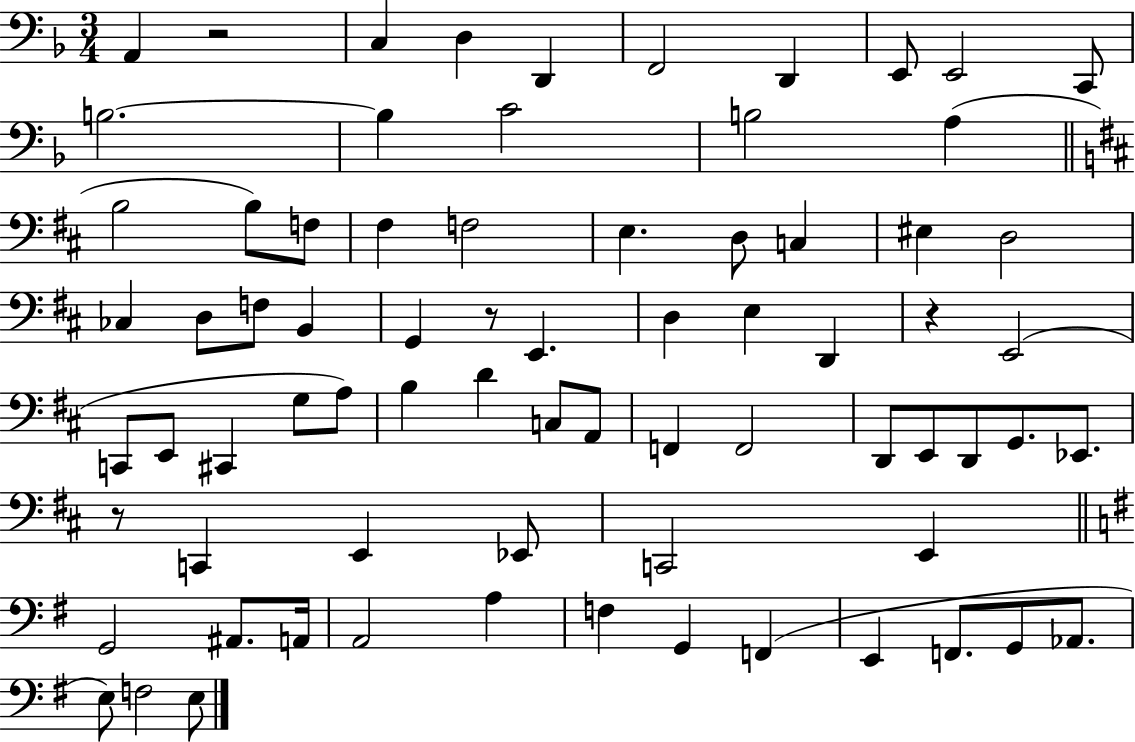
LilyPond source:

{
  \clef bass
  \numericTimeSignature
  \time 3/4
  \key f \major
  a,4 r2 | c4 d4 d,4 | f,2 d,4 | e,8 e,2 c,8 | \break b2.~ | b4 c'2 | b2 a4( | \bar "||" \break \key b \minor b2 b8) f8 | fis4 f2 | e4. d8 c4 | eis4 d2 | \break ces4 d8 f8 b,4 | g,4 r8 e,4. | d4 e4 d,4 | r4 e,2( | \break c,8 e,8 cis,4 g8 a8) | b4 d'4 c8 a,8 | f,4 f,2 | d,8 e,8 d,8 g,8. ees,8. | \break r8 c,4 e,4 ees,8 | c,2 e,4 | \bar "||" \break \key g \major g,2 ais,8. a,16 | a,2 a4 | f4 g,4 f,4( | e,4 f,8. g,8 aes,8. | \break e8) f2 e8 | \bar "|."
}